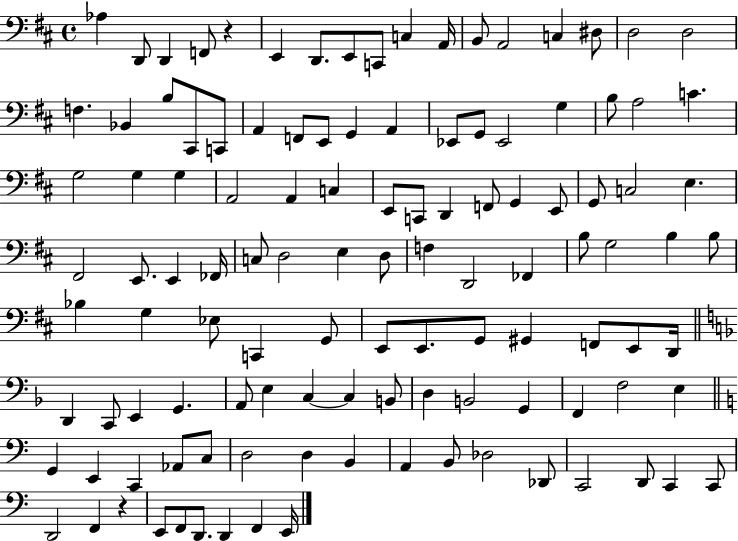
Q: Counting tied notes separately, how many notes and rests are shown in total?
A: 116